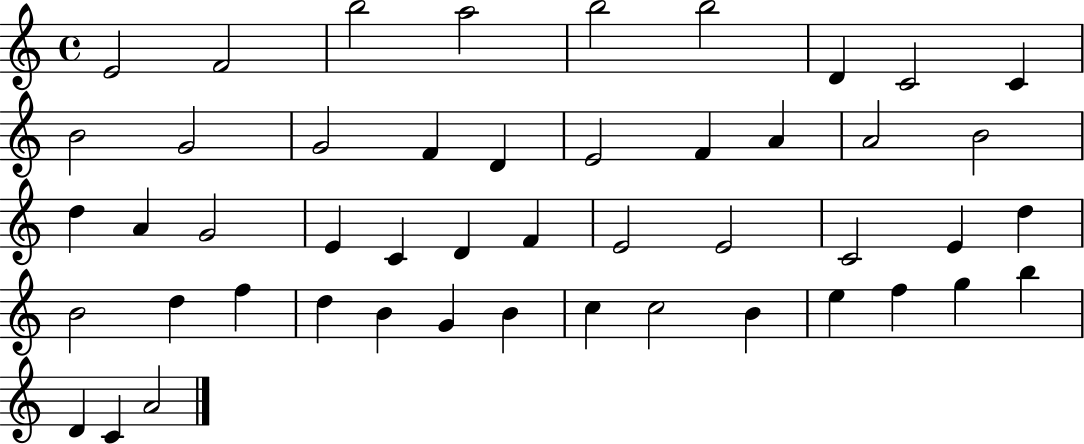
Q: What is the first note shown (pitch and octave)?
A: E4